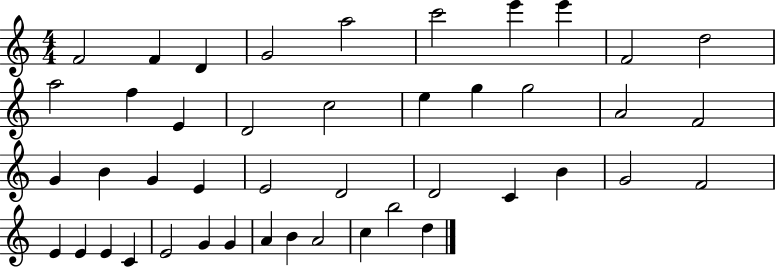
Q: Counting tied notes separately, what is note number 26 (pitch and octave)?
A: D4